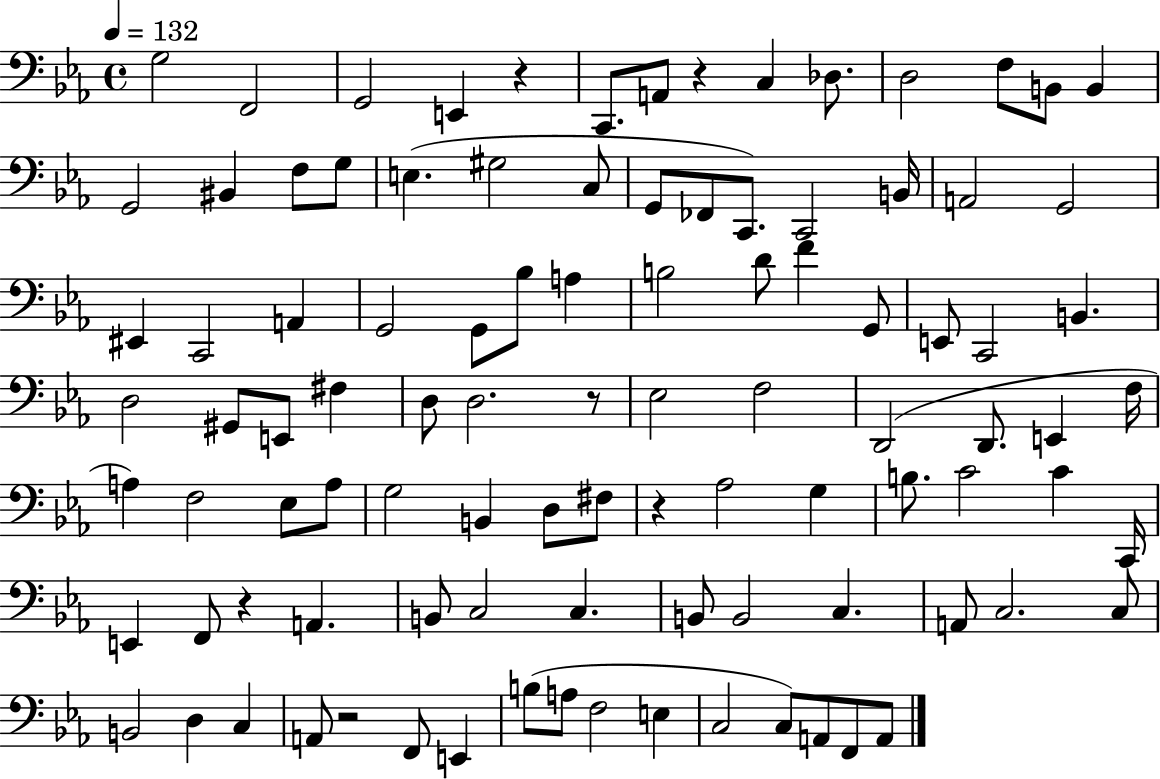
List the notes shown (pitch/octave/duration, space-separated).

G3/h F2/h G2/h E2/q R/q C2/e. A2/e R/q C3/q Db3/e. D3/h F3/e B2/e B2/q G2/h B#2/q F3/e G3/e E3/q. G#3/h C3/e G2/e Fb2/e C2/e. C2/h B2/s A2/h G2/h E#2/q C2/h A2/q G2/h G2/e Bb3/e A3/q B3/h D4/e F4/q G2/e E2/e C2/h B2/q. D3/h G#2/e E2/e F#3/q D3/e D3/h. R/e Eb3/h F3/h D2/h D2/e. E2/q F3/s A3/q F3/h Eb3/e A3/e G3/h B2/q D3/e F#3/e R/q Ab3/h G3/q B3/e. C4/h C4/q C2/s E2/q F2/e R/q A2/q. B2/e C3/h C3/q. B2/e B2/h C3/q. A2/e C3/h. C3/e B2/h D3/q C3/q A2/e R/h F2/e E2/q B3/e A3/e F3/h E3/q C3/h C3/e A2/e F2/e A2/e